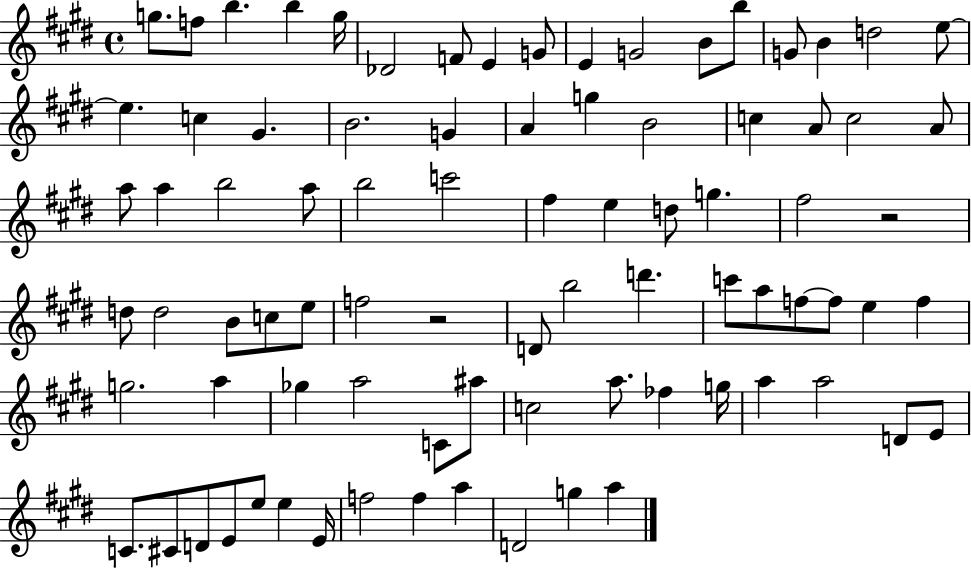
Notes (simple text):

G5/e. F5/e B5/q. B5/q G5/s Db4/h F4/e E4/q G4/e E4/q G4/h B4/e B5/e G4/e B4/q D5/h E5/e E5/q. C5/q G#4/q. B4/h. G4/q A4/q G5/q B4/h C5/q A4/e C5/h A4/e A5/e A5/q B5/h A5/e B5/h C6/h F#5/q E5/q D5/e G5/q. F#5/h R/h D5/e D5/h B4/e C5/e E5/e F5/h R/h D4/e B5/h D6/q. C6/e A5/e F5/e F5/e E5/q F5/q G5/h. A5/q Gb5/q A5/h C4/e A#5/e C5/h A5/e. Fb5/q G5/s A5/q A5/h D4/e E4/e C4/e. C#4/e D4/e E4/e E5/e E5/q E4/s F5/h F5/q A5/q D4/h G5/q A5/q